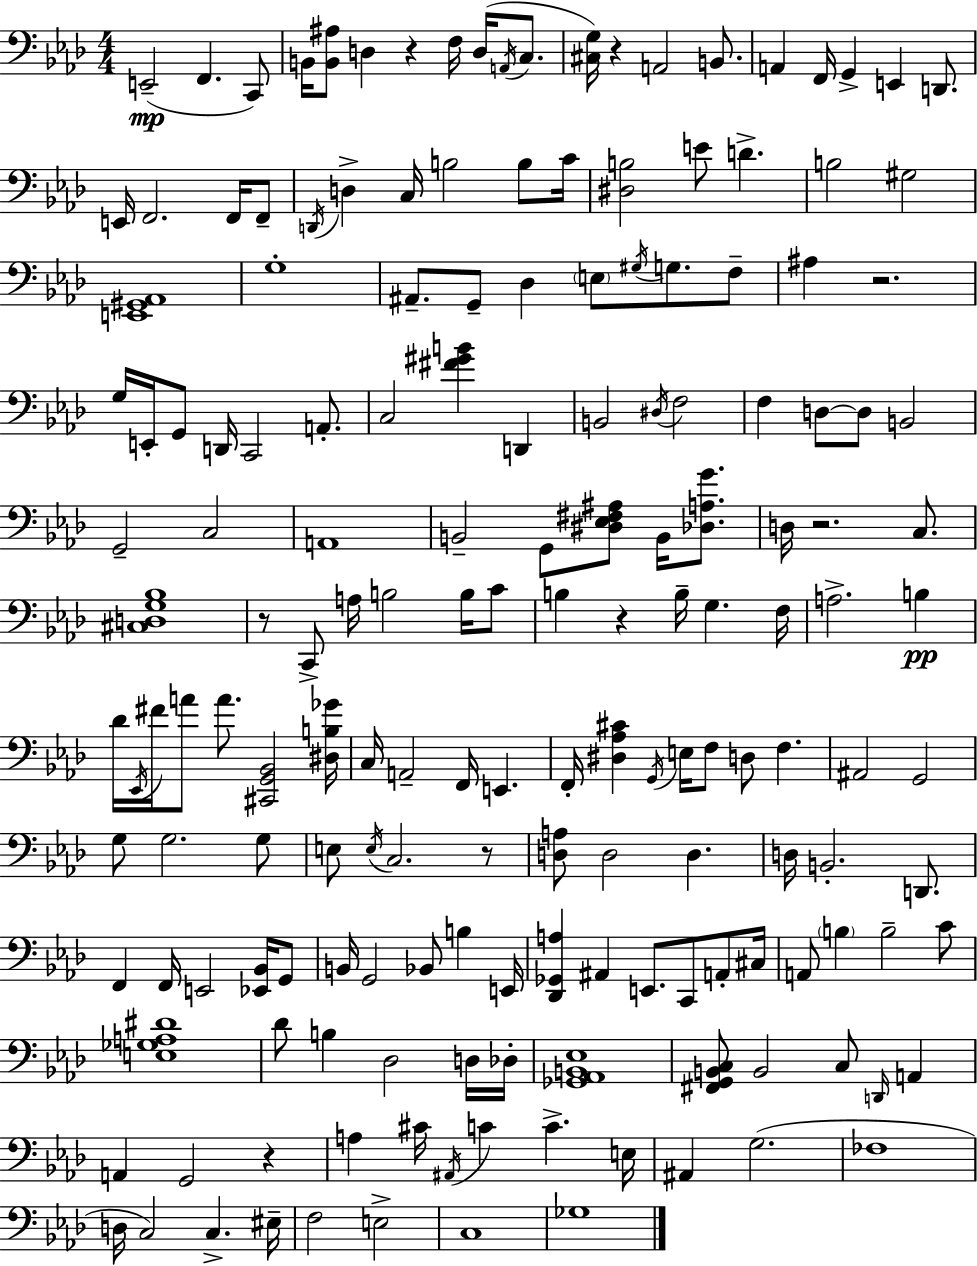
E2/h F2/q. C2/e B2/s [B2,A#3]/e D3/q R/q F3/s D3/s {A2/s} C3/e. [C#3,G3]/s R/q A2/h B2/e. A2/q F2/s G2/q E2/q D2/e. E2/s F2/h. F2/s F2/e {D2/s} D3/q C3/s B3/h B3/e C4/s [D#3,B3]/h E4/e D4/q. B3/h G#3/h [E2,G#2,Ab2]/w G3/w A#2/e. G2/e Db3/q E3/e {G#3/s} G3/e. F3/e A#3/q R/h. G3/s E2/s G2/e D2/s C2/h A2/e. C3/h [F#4,G#4,B4]/q D2/q B2/h {D#3/s} F3/h F3/q D3/e D3/e B2/h G2/h C3/h A2/w B2/h G2/e [D#3,Eb3,F#3,A#3]/e B2/s [Db3,A3,G4]/e. D3/s R/h. C3/e. [C#3,D3,G3,Bb3]/w R/e C2/e A3/s B3/h B3/s C4/e B3/q R/q B3/s G3/q. F3/s A3/h. B3/q Db4/s {Eb2/s} F#4/s A4/e A4/e. [C#2,G2,Bb2]/h [D#3,B3,Gb4]/s C3/s A2/h F2/s E2/q. F2/s [D#3,Ab3,C#4]/q {G2/s} E3/s F3/e D3/e F3/q. A#2/h G2/h G3/e G3/h. G3/e E3/e {E3/s} C3/h. R/e [D3,A3]/e D3/h D3/q. D3/s B2/h. D2/e. F2/q F2/s E2/h [Eb2,Bb2]/s G2/e B2/s G2/h Bb2/e B3/q E2/s [Db2,Gb2,A3]/q A#2/q E2/e. C2/e A2/e C#3/s A2/e B3/q B3/h C4/e [E3,Gb3,A3,D#4]/w Db4/e B3/q Db3/h D3/s Db3/s [Gb2,Ab2,B2,Eb3]/w [F#2,G2,B2,C3]/e B2/h C3/e {D2/s} A2/q A2/q G2/h R/q A3/q C#4/s {A#2/s} C4/q C4/q. E3/s A#2/q G3/h. Fb3/w D3/s C3/h C3/q. E#3/s F3/h E3/h C3/w Gb3/w